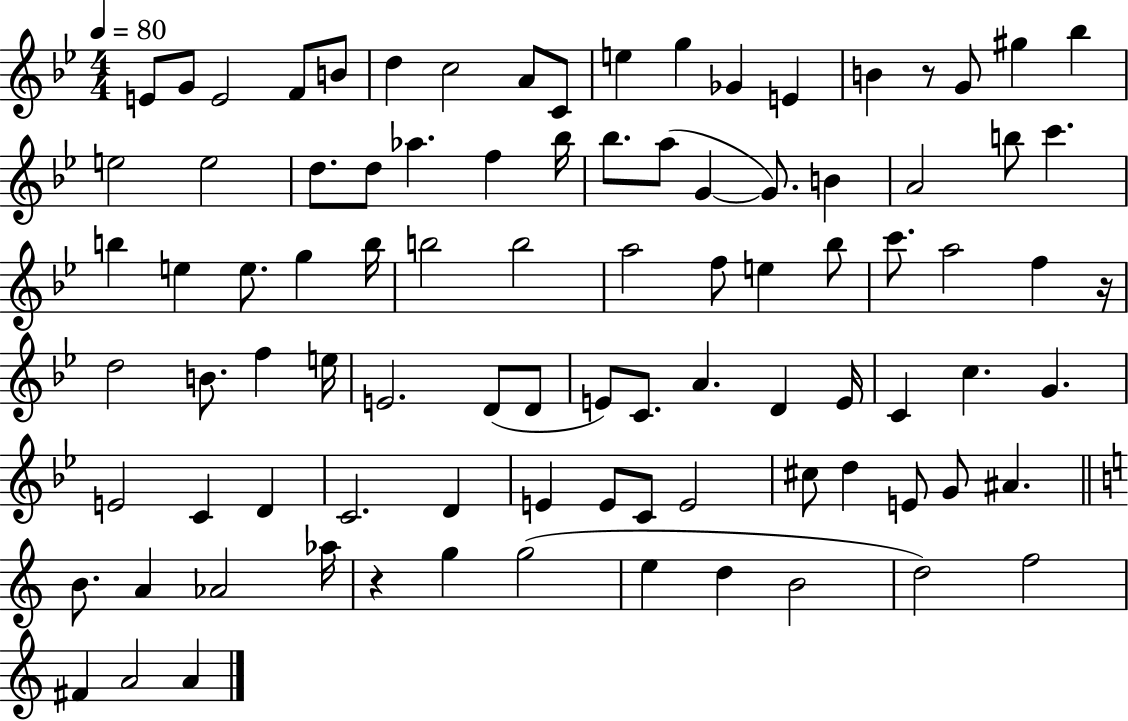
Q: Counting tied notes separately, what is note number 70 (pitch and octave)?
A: E4